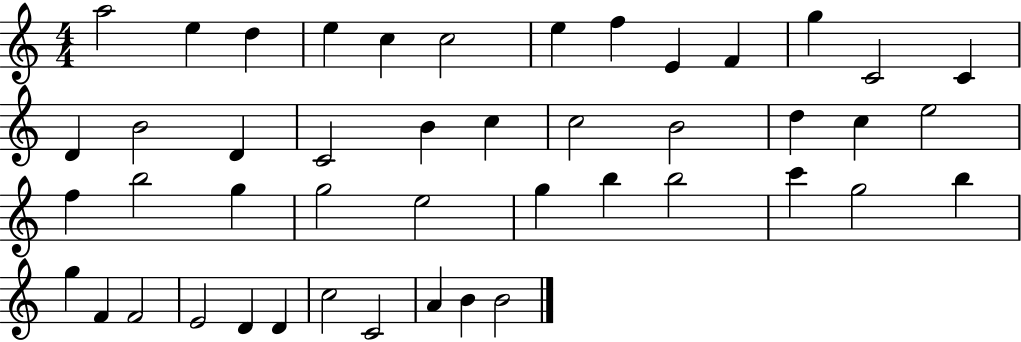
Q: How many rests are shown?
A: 0